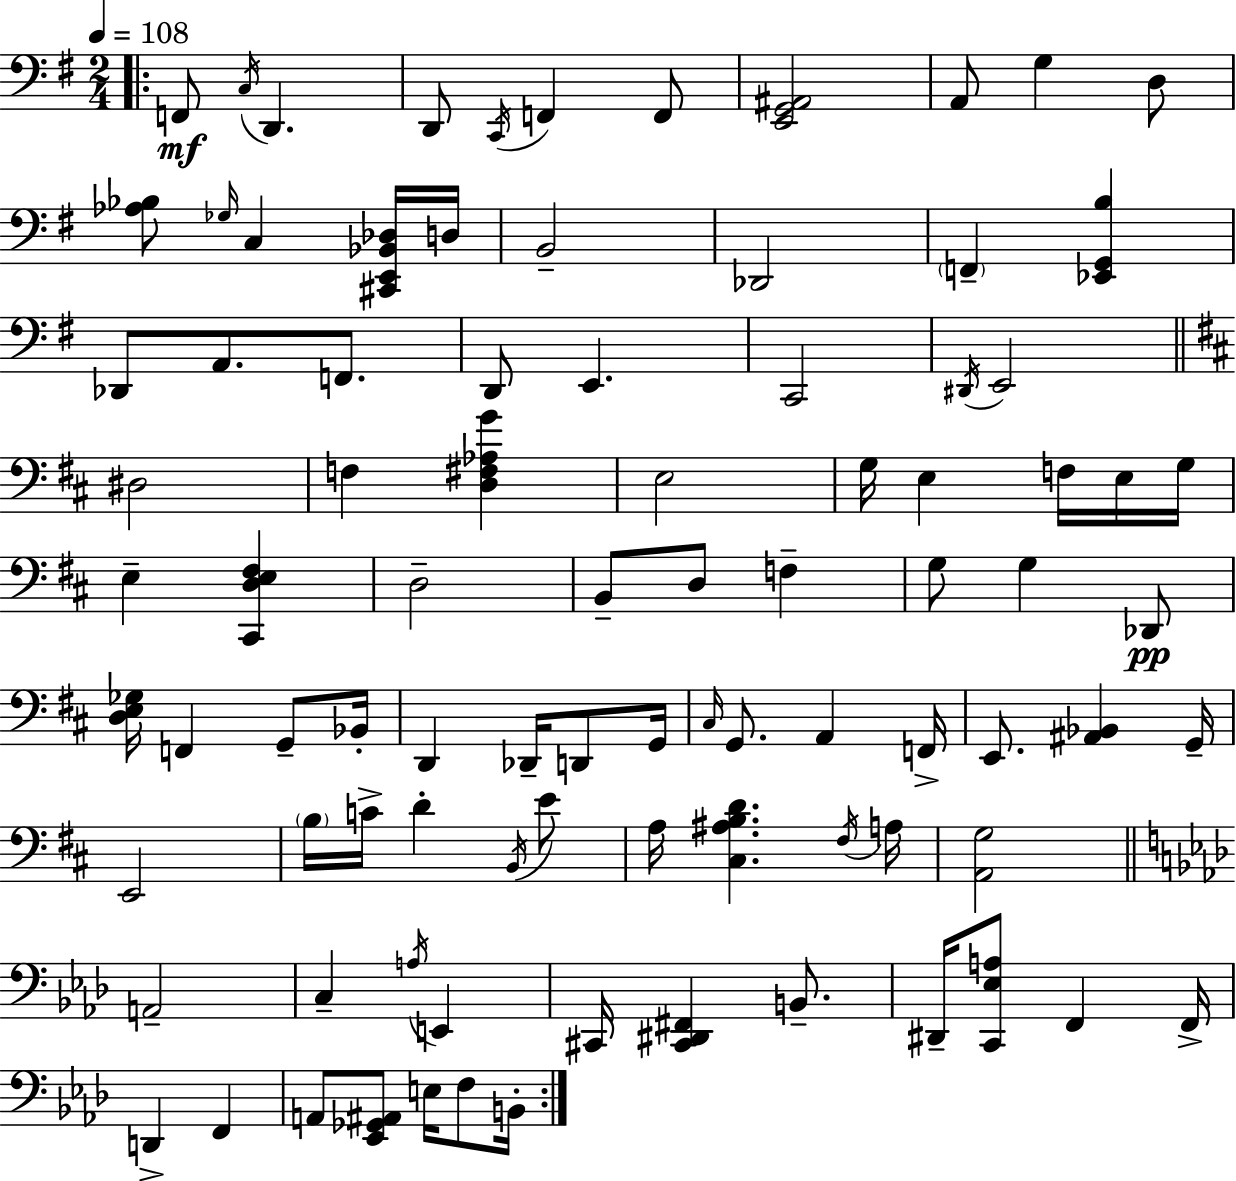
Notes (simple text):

F2/e {C3/s} D2/q. D2/e {C2/s} F2/q F2/e [E2,G2,A#2]/h A2/e G3/q D3/e [Ab3,Bb3]/e {Gb3/s} C3/q [C#2,E2,Bb2,Db3]/s D3/s B2/h Db2/h F2/q [Eb2,G2,B3]/q Db2/e A2/e. F2/e. D2/e E2/q. C2/h {D#2/s} E2/h D#3/h F3/q [D3,F#3,Ab3,G4]/q E3/h G3/s E3/q F3/s E3/s G3/s E3/q [C#2,D3,E3,F#3]/q D3/h B2/e D3/e F3/q G3/e G3/q Db2/e [D3,E3,Gb3]/s F2/q G2/e Bb2/s D2/q Db2/s D2/e G2/s {C#3/s} G2/e. A2/q F2/s E2/e. [A#2,Bb2]/q G2/s E2/h B3/s C4/s D4/q {B2/s} E4/e A3/s [C#3,A#3,B3,D4]/q. {F#3/s} A3/s [A2,G3]/h A2/h C3/q {A3/s} E2/q C#2/s [C#2,D#2,F#2]/q B2/e. D#2/s [C2,Eb3,A3]/e F2/q F2/s D2/q F2/q A2/e [Eb2,Gb2,A#2]/e E3/s F3/e B2/s